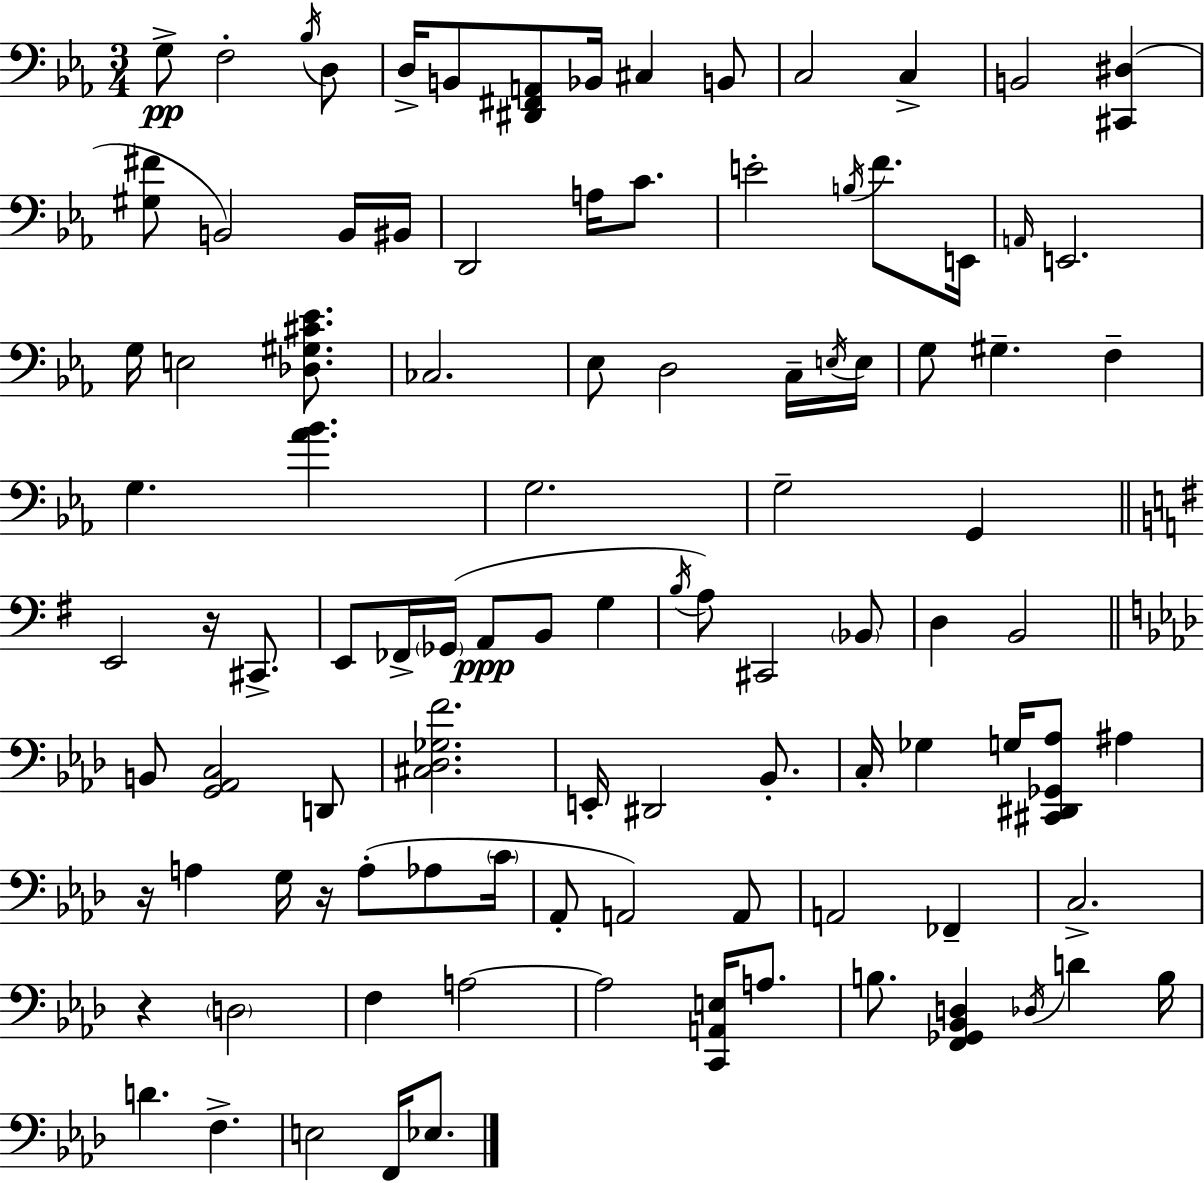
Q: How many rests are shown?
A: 4